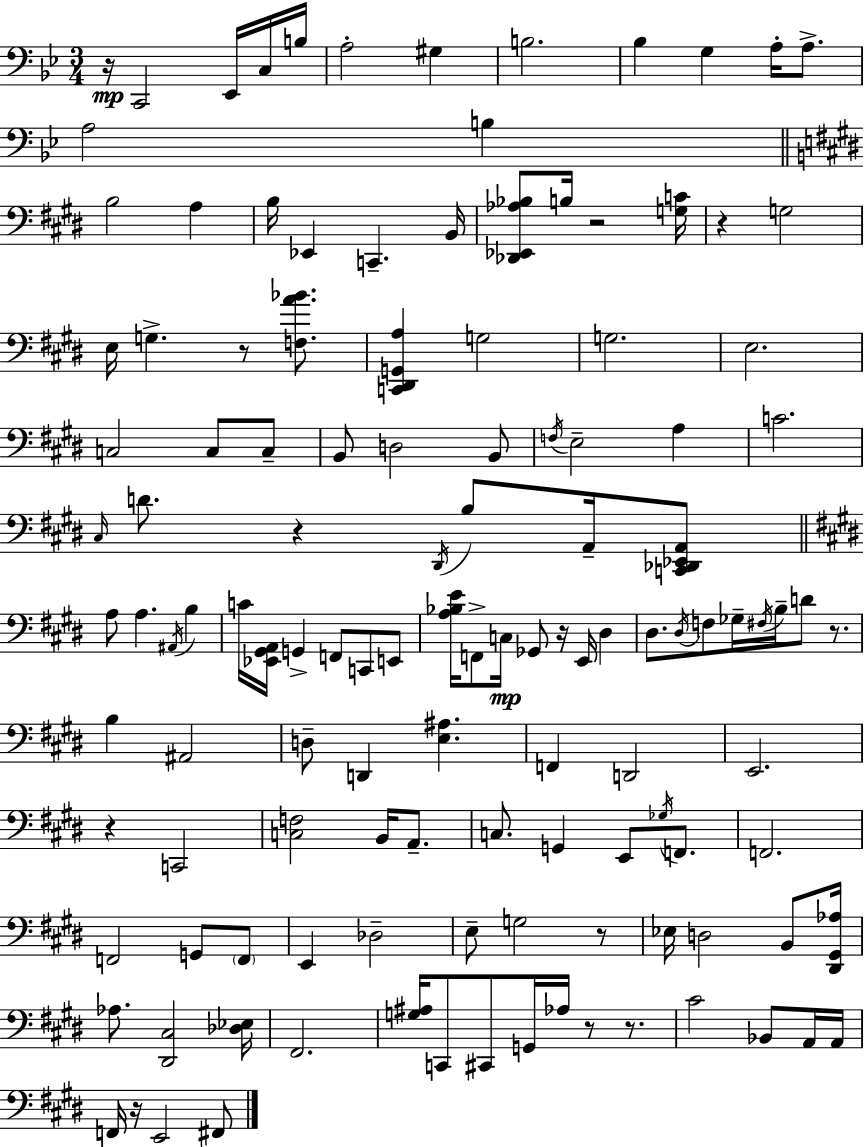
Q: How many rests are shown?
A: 12